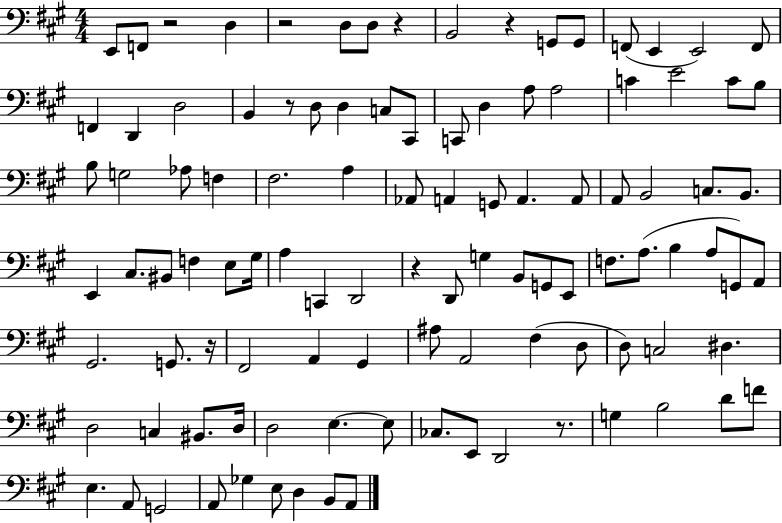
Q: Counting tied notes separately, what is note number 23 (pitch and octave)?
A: A3